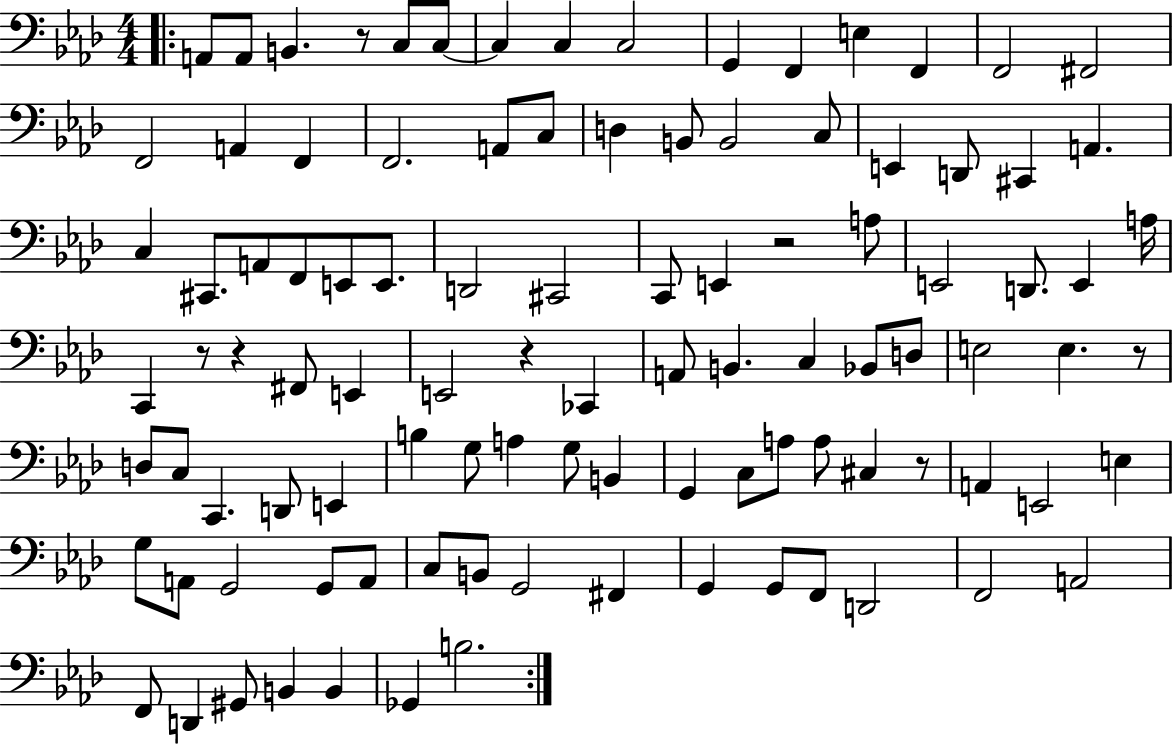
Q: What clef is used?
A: bass